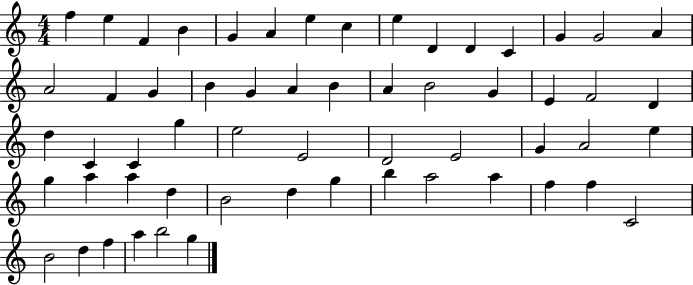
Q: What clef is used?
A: treble